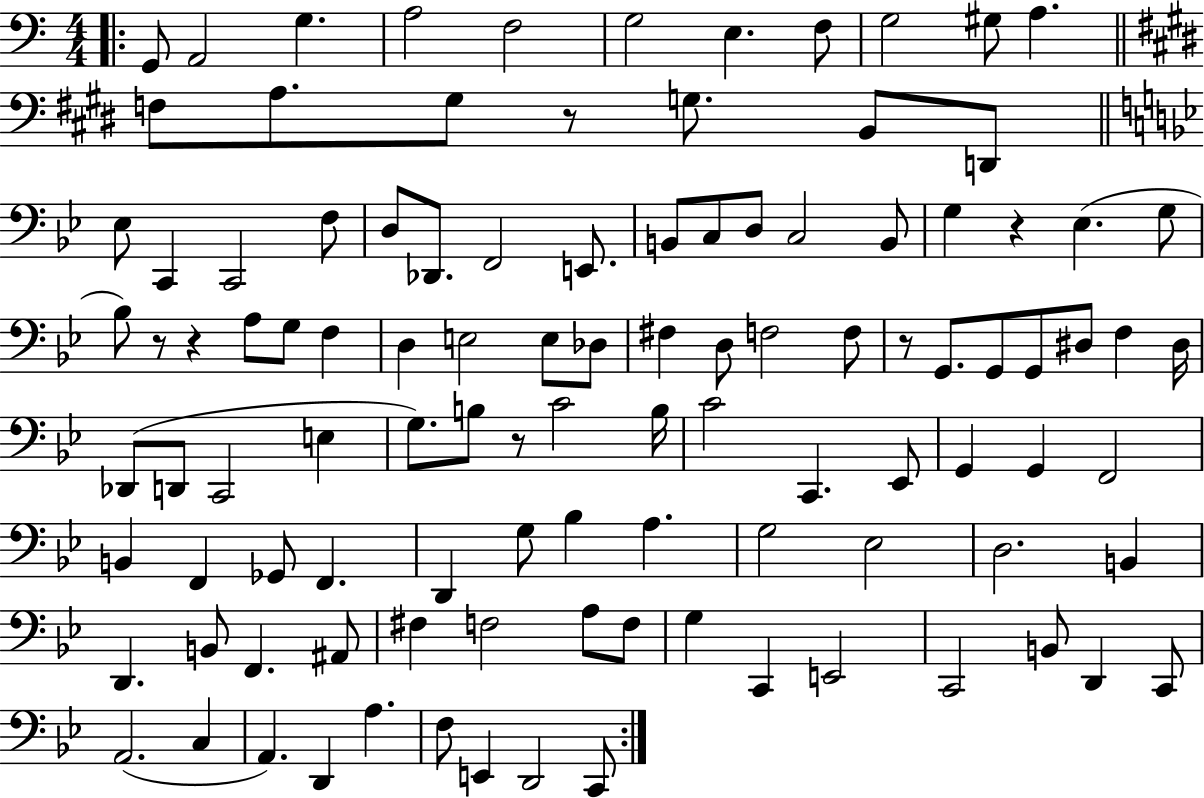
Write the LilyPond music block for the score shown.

{
  \clef bass
  \numericTimeSignature
  \time 4/4
  \key c \major
  \repeat volta 2 { \bar ".|:" g,8 a,2 g4. | a2 f2 | g2 e4. f8 | g2 gis8 a4. | \break \bar "||" \break \key e \major f8 a8. gis8 r8 g8. b,8 d,8 | \bar "||" \break \key g \minor ees8 c,4 c,2 f8 | d8 des,8. f,2 e,8. | b,8 c8 d8 c2 b,8 | g4 r4 ees4.( g8 | \break bes8) r8 r4 a8 g8 f4 | d4 e2 e8 des8 | fis4 d8 f2 f8 | r8 g,8. g,8 g,8 dis8 f4 dis16 | \break des,8( d,8 c,2 e4 | g8.) b8 r8 c'2 b16 | c'2 c,4. ees,8 | g,4 g,4 f,2 | \break b,4 f,4 ges,8 f,4. | d,4 g8 bes4 a4. | g2 ees2 | d2. b,4 | \break d,4. b,8 f,4. ais,8 | fis4 f2 a8 f8 | g4 c,4 e,2 | c,2 b,8 d,4 c,8 | \break a,2.( c4 | a,4.) d,4 a4. | f8 e,4 d,2 c,8 | }
}